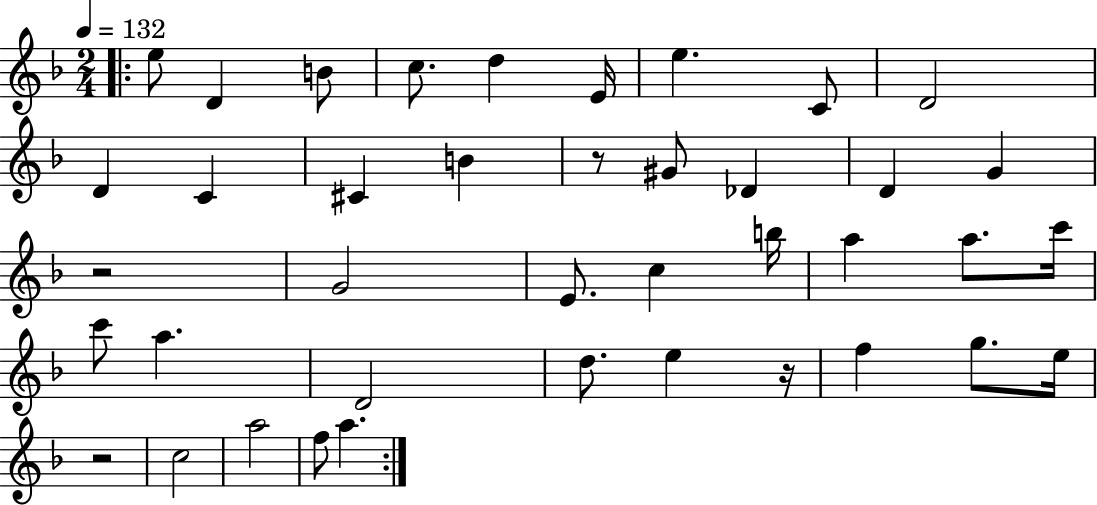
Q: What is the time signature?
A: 2/4